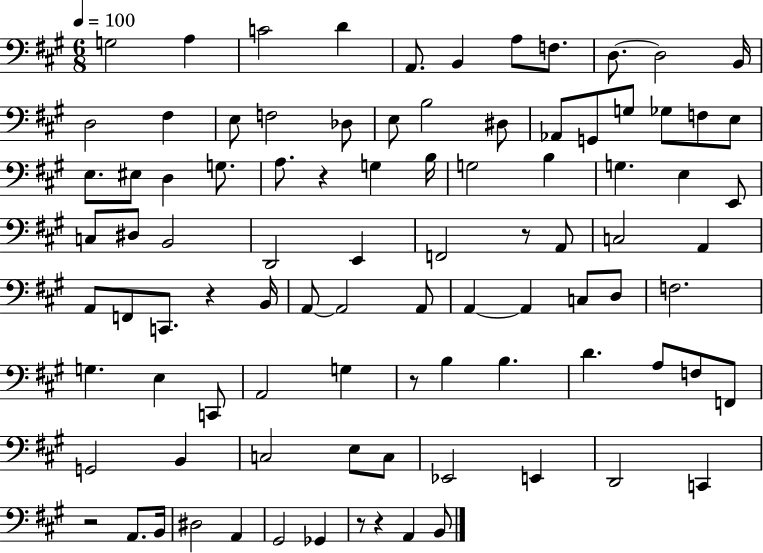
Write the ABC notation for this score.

X:1
T:
M:6/8
L:1/8
Q:1/4=100
K:A clef=bass
=G,4 A,2 | =C4 D2 | A,,3/2 B,,2 A, =F,3/2 | D,3/2- D,4 B,,/2 |
D,4 F,2 | E, =F,4 _D, | E, B,4 ^D, | _A,, =G,, =G, _G, =F, E, |
E,3/2 ^E, D,2 =G,3/2 | A,3/2 z2 =G,2 B,/2 | =G,4 B,2 | =G,3 E,2 E,, |
=C, ^D, B,,4 | D,,4 E,,2 | =F,,4 z A,, | =C,4 A,,2 |
A,, =F,, =C,,3/2 z2 B,,/2 | A,,- A,,4 A,, | A,,2- A,,2 =C, D, | =F,6 |
=G,3 E,2 =C,, | A,,4 =G,2 | z B,2 B,3 | D3 A, =F, =F,, |
=G,,4 B,,2 | =C,4 E, =C, | _E,,4 =E,,2 | D,,4 =C,,2 |
z4 A,,3/2 B,,/2 | ^D,4 A,,2 | G,,4 _G,,2 | z z2 A,,2 B,, |]